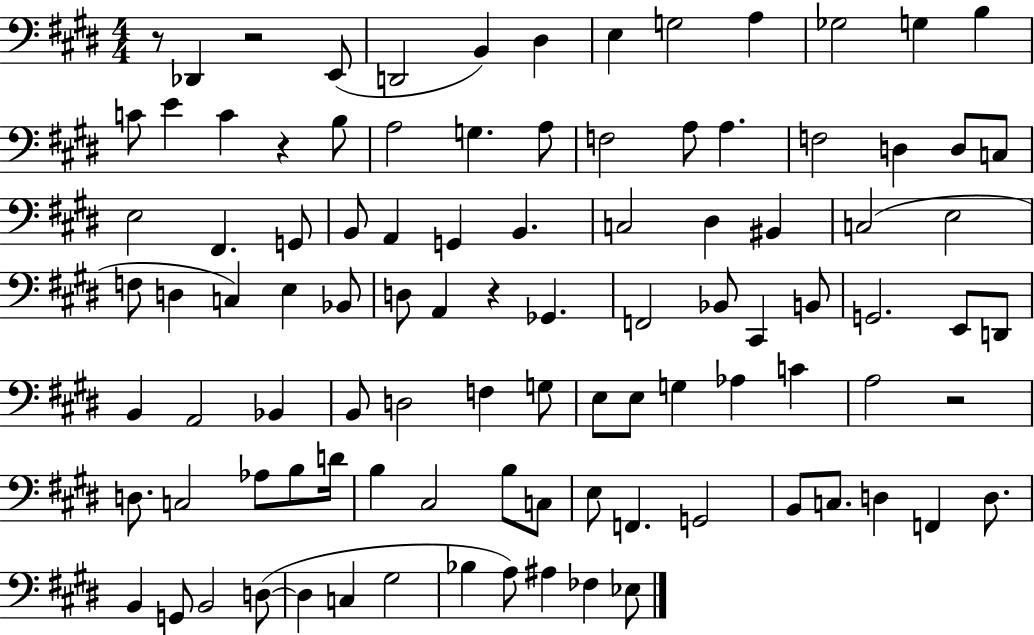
X:1
T:
M:4/4
L:1/8
K:E clef=bass
z _D,,2 z4 (E,, | =D,,4 B,,2) ^D,2 | E,2 =G,4 A,2 | _G,4 =G,2 B,2 |
=C E2 =C2 z2 B, | A,4 =G,3 A, | =F,4 A, A,3 | =F,4 =D,2 =D, =C, |
E,4 F,,3 =G,, | B,, A,,2 =G,,2 B,,3 | =C,4 D,2 ^B,,2 | (=C,4 E,4 |
=F, =D,2 =C,2) E,2 _B,, | =D, A,,2 z2 _G,,3 | =F,,4 _B,, C,,2 =B,, | =G,,6 E,, =D,, |
B,,2 A,,4 _B,,2 | B,, =D,4 =F,2 =G, | E, E, =G,2 _A,2 =C2 | A,4 z4 |
=D,3/2 =C,4 _A, B, =D/2 | B,2 C,4 B, =C, | E, =F,,3 =G,,4 | B,, =C,3/2 =D,2 =F,,2 =D,3/2 |
B,,2 =G,, B,,4 (=D,- | =D,2 =C,2 G,4 | _B,2 A,) ^A,2 _F,2 _E, |]